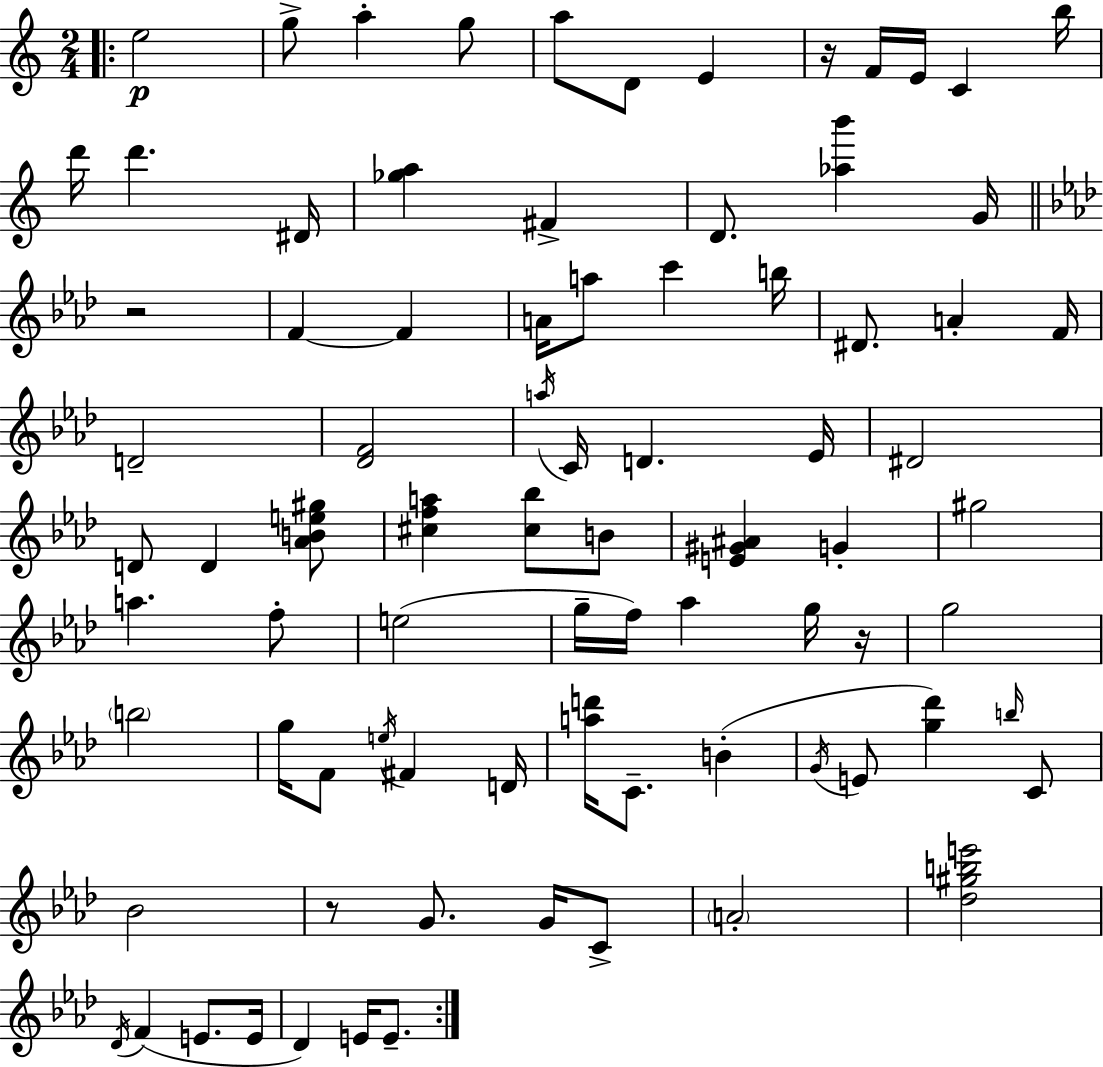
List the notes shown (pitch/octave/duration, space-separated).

E5/h G5/e A5/q G5/e A5/e D4/e E4/q R/s F4/s E4/s C4/q B5/s D6/s D6/q. D#4/s [Gb5,A5]/q F#4/q D4/e. [Ab5,B6]/q G4/s R/h F4/q F4/q A4/s A5/e C6/q B5/s D#4/e. A4/q F4/s D4/h [Db4,F4]/h {A5/s} C4/s D4/q. Eb4/s D#4/h D4/e D4/q [Ab4,B4,E5,G#5]/e [C#5,F5,A5]/q [C#5,Bb5]/e B4/e [E4,G#4,A#4]/q G4/q G#5/h A5/q. F5/e E5/h G5/s F5/s Ab5/q G5/s R/s G5/h B5/h G5/s F4/e {E5/s} F#4/q D4/s [A5,D6]/s C4/e. B4/q {G4/s} E4/e [G5,Db6]/q {B5/s} C4/e Bb4/h R/e G4/e. G4/s C4/e A4/h [Db5,G#5,B5,E6]/h {Db4/s} F4/q E4/e. E4/s Db4/q E4/s E4/e.